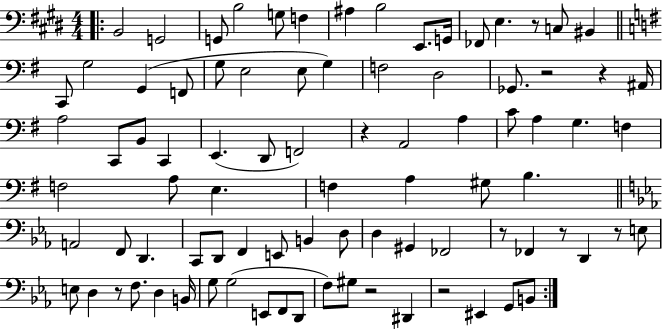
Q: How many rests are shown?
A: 10